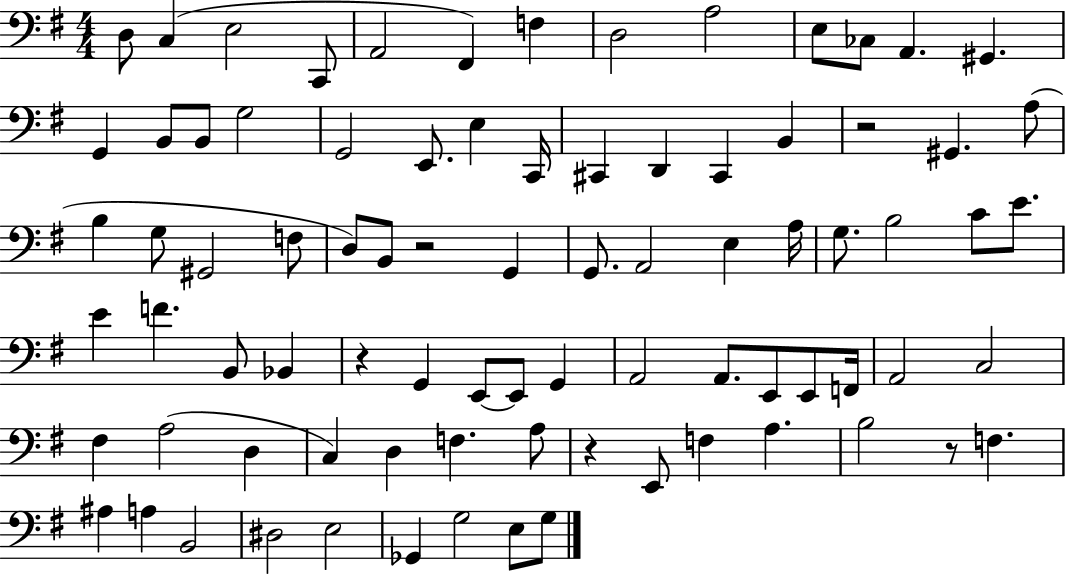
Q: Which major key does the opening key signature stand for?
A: G major